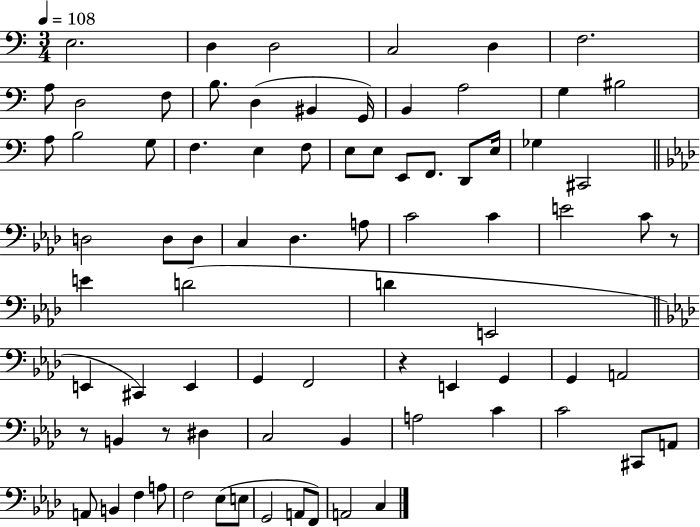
X:1
T:
M:3/4
L:1/8
Q:1/4=108
K:C clef=bass
E,6 | D,2 D,4 | C,4 D,2 | F,6 |
A, D,4 F, | B,3/2 (D,2 ^B,,2 G,,/2) | B,,2 A,4 | G,2 ^B,4 |
A, B,4 G, | F,3 E,2 F, | E, E, E,, F,,3/2 D,, E,/2 | _G,2 ^C,,4 ||
K:Ab clef=bass
=D,4 =D, =D, | C,2 D,3 =A, | C4 C2 | =E4 C z |
=E2 (=D4 | =D2 =E,,4 ||
K:Fm clef=bass
=E,,2 ^C,,2) =E,,2 | G,,2 F,,4 | z2 =E,,2 G,,2 | G,,2 =A,,4 |
z =B,,2 z ^D,2 | C,4 B,,2 | =A,4 C2 | C4 ^C,, =A,, |
=A,, =B,,2 F,2 =A, | F,4 (E, =E, | G,,4 =A,, F,,) | =A,,4 C,2 |]